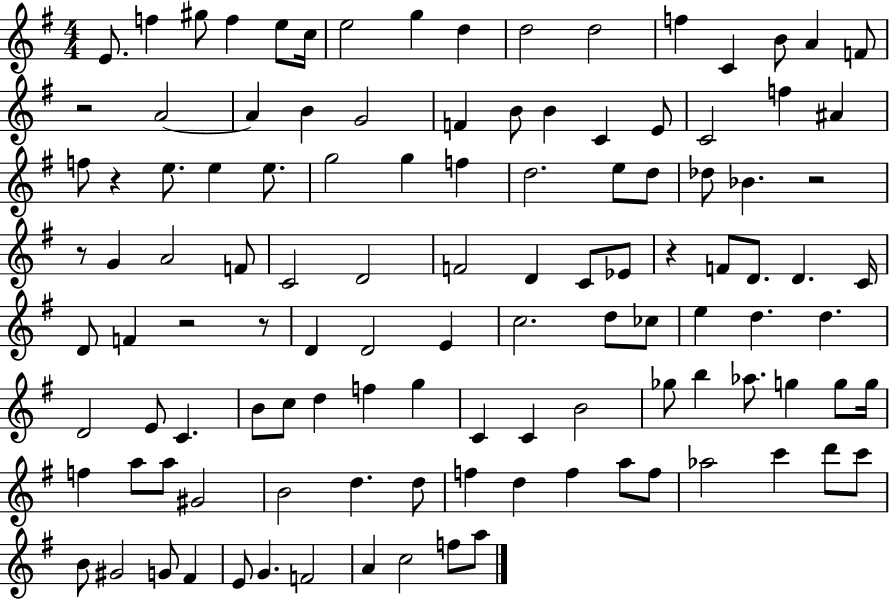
X:1
T:
M:4/4
L:1/8
K:G
E3/2 =f2 ^g =f2 e c/2 | e4 g2 d2 | d4 d4 | =f2 C2 B A2 =F |
z4 A4- | A2 B2 G4 | =F2 B B2 C2 E | C4 =f2 ^A2 |
=f z2 e3/2 e2 e3/2 | g4 g2 =f2 | d6 e d | _d _B3 z4 |
z G2 A4 =F | C4 D4 | =F4 D2 C _E | z2 =F D3/2 D3 C/2 |
D =F2 z4 z | D2 D4 E2 | c6 d _c | e2 d3 d3 |
D4 E C3 | B c d2 =f2 g2 | C2 C2 B4 | _g b2 _a3/2 =g2 =g =g/2 |
=f2 a a ^G4 | B4 d3 d | =f2 d2 =f2 a =f | _a4 c'2 d' c' |
B ^G4 =G F2 | E G3 =F4 | A2 c4 =f a |]